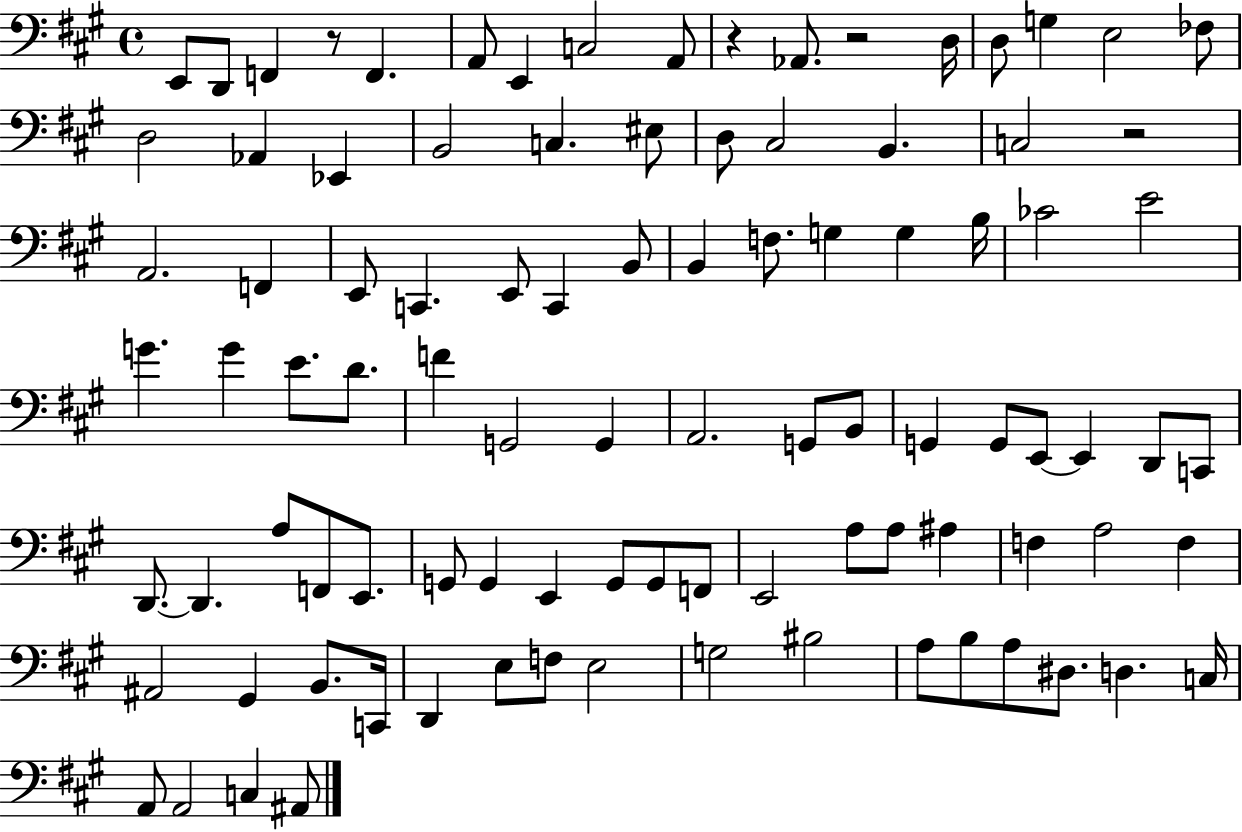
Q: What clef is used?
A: bass